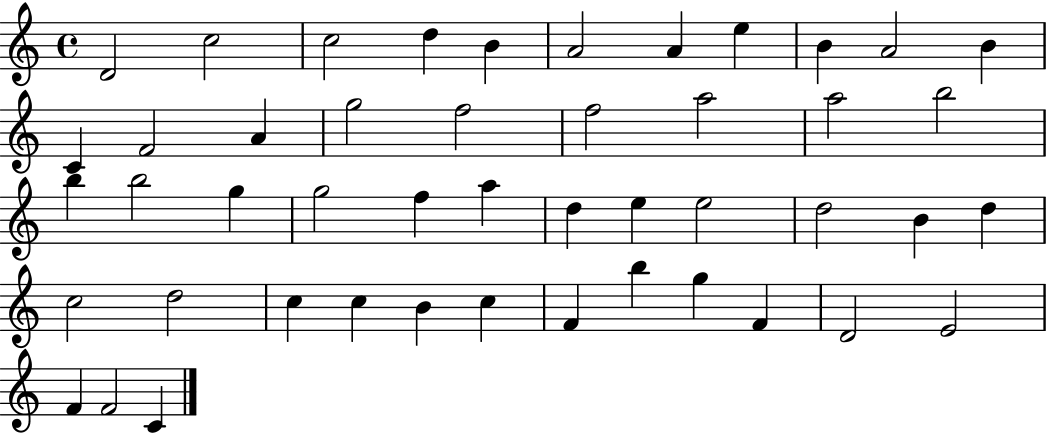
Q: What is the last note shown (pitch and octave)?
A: C4